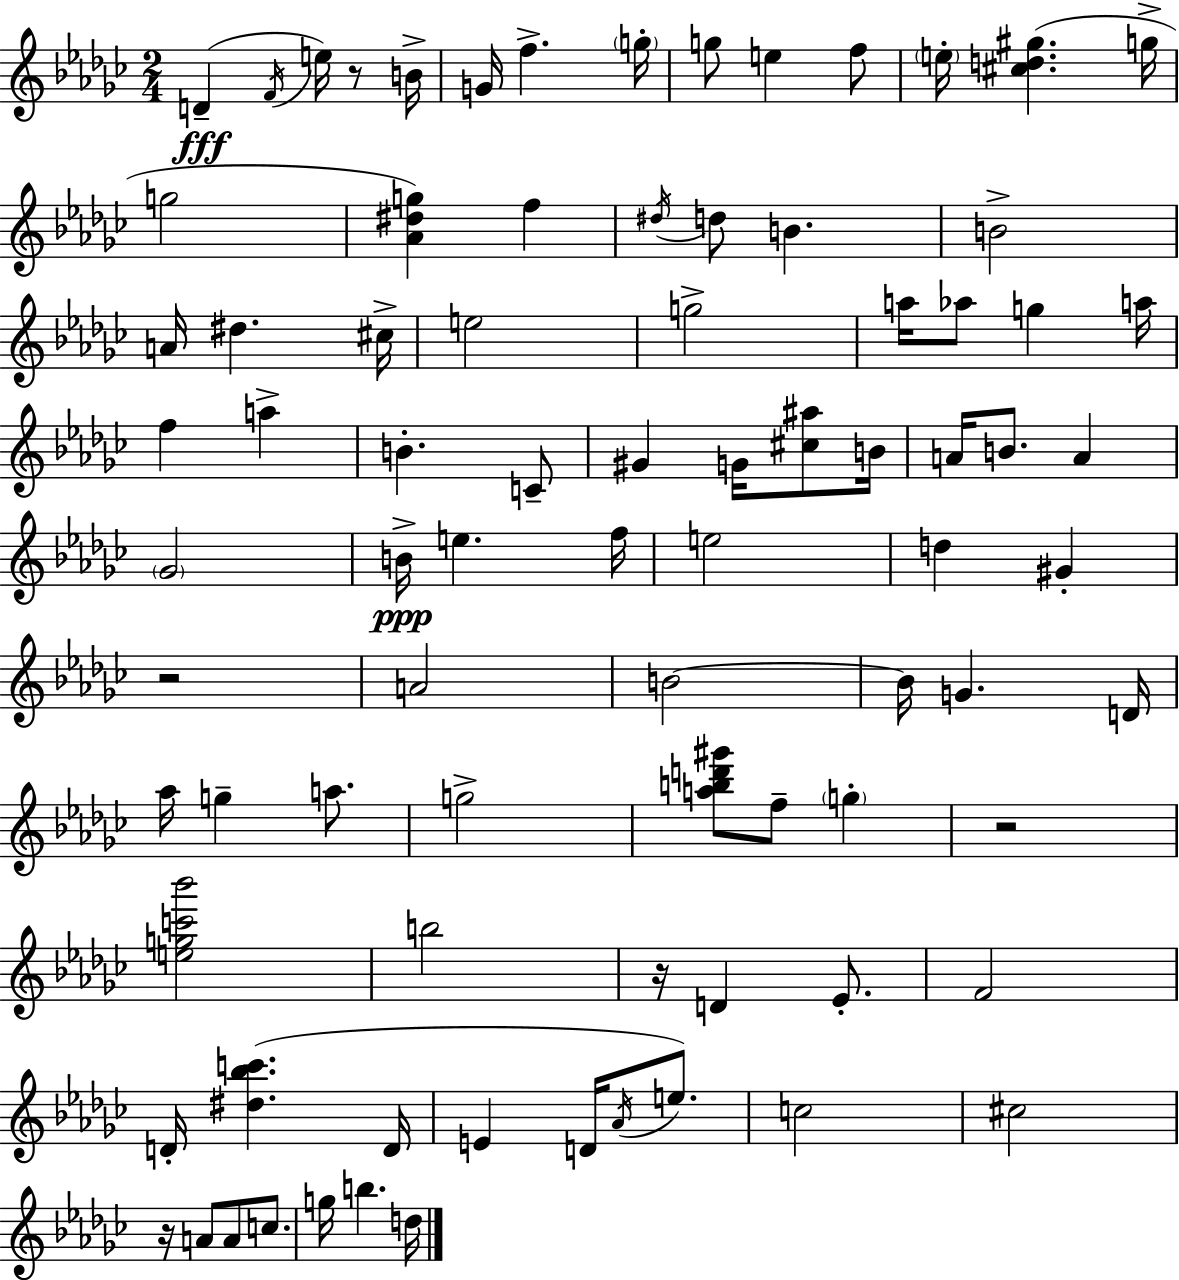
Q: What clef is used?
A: treble